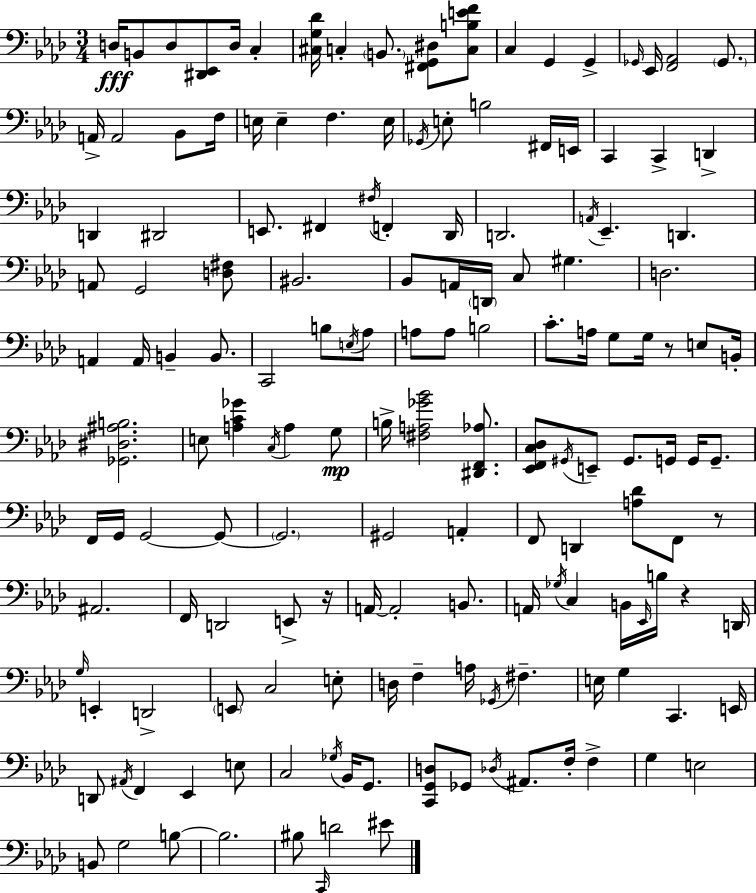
X:1
T:
M:3/4
L:1/8
K:Fm clef=bass
!fff!=D,/2 =B,, =D, [^D,,E,,] =D,/2 .C,2 | [^C,G,D]/2 .=C,2 =B,,3/2 [^F,,G,,^D,] [=C,=B,=E=F] | C,2 G,,2 !accent!G,,2 | {_G,,/2} E,,/2 [F,,A,,]4 _G,,3/2 |
!accent!=A,,/2 =A,,4 B,, F,/2 | =E,/2 !tenuto!=E,2 F,3 =E,/2 | {/_G,,/2} .=E, =B,4 ^F,,/2 =E,,/2 | C,,2 !accent!C,,2 !accent!=D,,2 |
=D,,2 ^D,,4 | =E,,3/2 ^F,,2 {/^F,/2} .=F,,2 D,,/2 | =D,,6 | {/=A,,/2} !tenuto!E,,3 =D,,3 |
=A,, G,,4 [=D,^F,] | ^B,,6 | B,, =A,,/2 =D,,/2 C, ^G,3 | =D,6 |
=A,,2 =A,,/2 !tenuto!=B,,2 =B,,3/2 | C,,4 =B, {/=E,/2} A, | =A, =A, =B,4 | .C3/2 =A,/2 G, G,/2 z =E, .=B,,/2 |
[_G,,^D,^A,=B,]6 | =E, [=A,C_G]2 {/C,/2} =A,2 !mp!=G, | !accent!=B,/2 [^F,=A,_G_B]4 [^D,,=F,,_A,]3/2 | [E,,F,,C,D,] {/^G,,/2} !tenuto!=E,, ^G,,3/2 =G,,/2 =G,,/2 !tenuto!=G,,3/2 |
F,,/2 G,,/2 G,,4- G,,- | G,,6 | ^G,,4 .=A,,2 | F,, =D,,2 [=A,_D] F,, z |
^A,,6 | F,,/2 =D,,4 !accent!=E,, z/2 | =A,,/2- .=A,,4 =B,,3/2 | =A,,/2 {/_G,/2} C,2 =B,,/2 {E,,/2} =B,/2 z2 =D,,/2 |
{G,/2} .=E,,2 !accent!=D,,4 | =E,, C,4 .=E, | =D,/2 !tenuto!F,2 =A,/2 {/_G,,/2} !tenuto!^F,3 | =E,/2 G,2 C,,3 =E,,/2 |
=D,, {/^A,,/2} F,,2 E,,2 =E, | C,4 {/_G,/2} B,,/2 =G,,3/2 | [C,,G,,=D,] _G,, {/_D,/2} ^A,,3/2 .F,/2 !accent!F,2 | G,2 =E,4 |
=B,, G,4 =B,- | =B,6 | ^B, {C,,/2} =D4 ^E |]